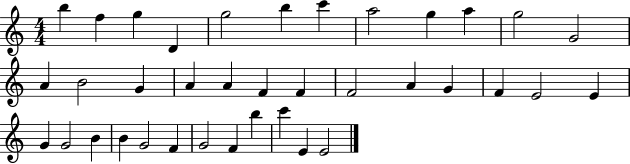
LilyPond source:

{
  \clef treble
  \numericTimeSignature
  \time 4/4
  \key c \major
  b''4 f''4 g''4 d'4 | g''2 b''4 c'''4 | a''2 g''4 a''4 | g''2 g'2 | \break a'4 b'2 g'4 | a'4 a'4 f'4 f'4 | f'2 a'4 g'4 | f'4 e'2 e'4 | \break g'4 g'2 b'4 | b'4 g'2 f'4 | g'2 f'4 b''4 | c'''4 e'4 e'2 | \break \bar "|."
}